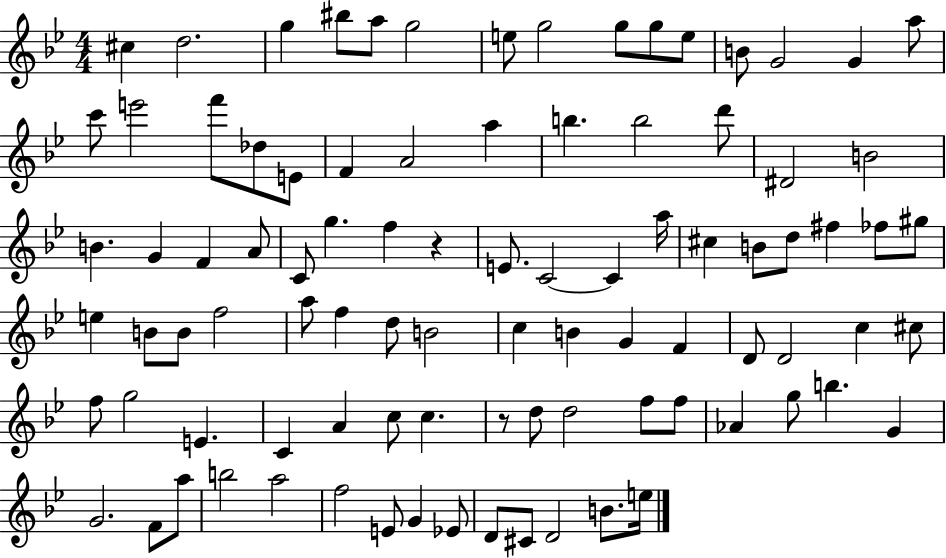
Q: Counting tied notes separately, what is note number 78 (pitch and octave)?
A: F4